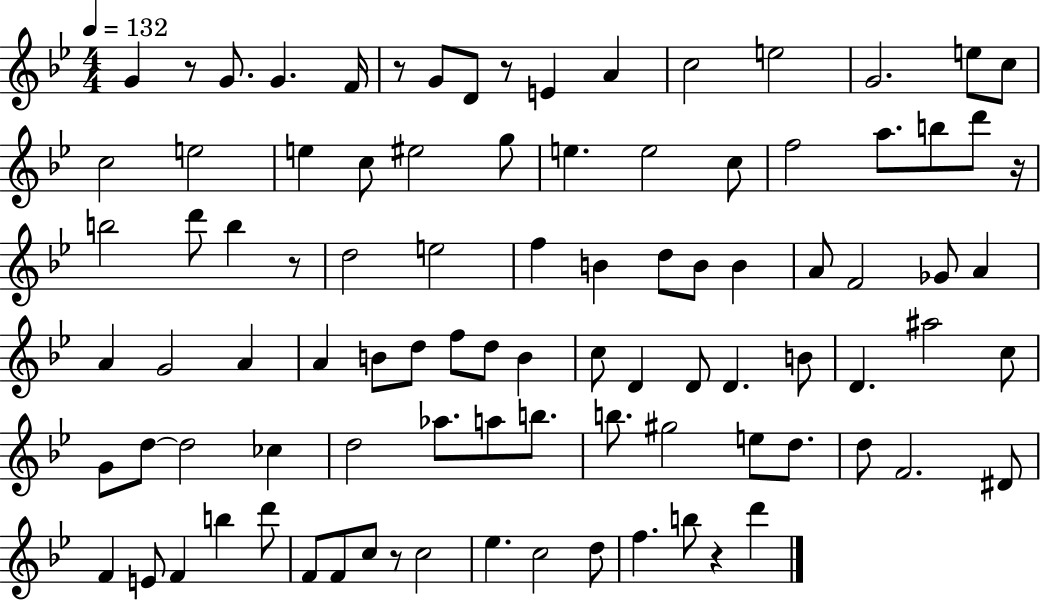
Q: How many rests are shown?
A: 7